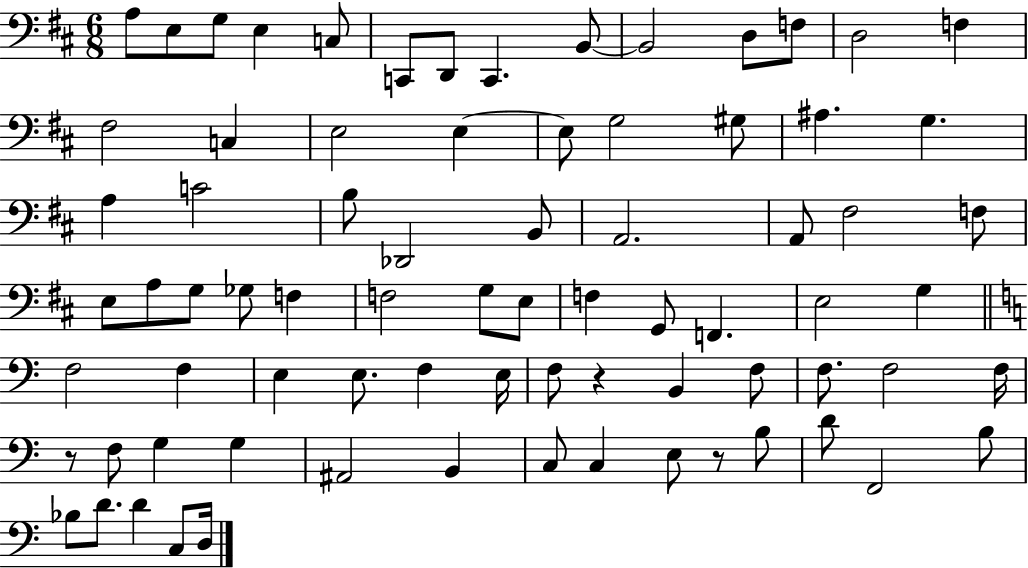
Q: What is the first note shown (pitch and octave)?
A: A3